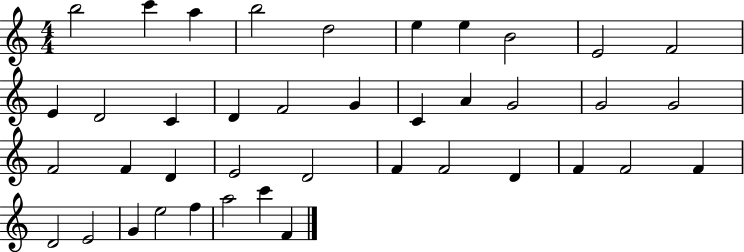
B5/h C6/q A5/q B5/h D5/h E5/q E5/q B4/h E4/h F4/h E4/q D4/h C4/q D4/q F4/h G4/q C4/q A4/q G4/h G4/h G4/h F4/h F4/q D4/q E4/h D4/h F4/q F4/h D4/q F4/q F4/h F4/q D4/h E4/h G4/q E5/h F5/q A5/h C6/q F4/q